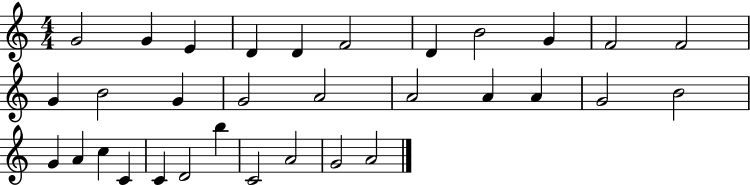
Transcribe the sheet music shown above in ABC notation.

X:1
T:
M:4/4
L:1/8
K:C
G4 G2 E2 | D2 D2 F4 | D2 B4 G2 | F4 F4 |
G2 B4 G2 | G4 A4 | A4 A2 A2 | G4 B4 |
G2 A2 c2 C2 | C2 D4 b2 | C4 A4 | G4 A4 |]